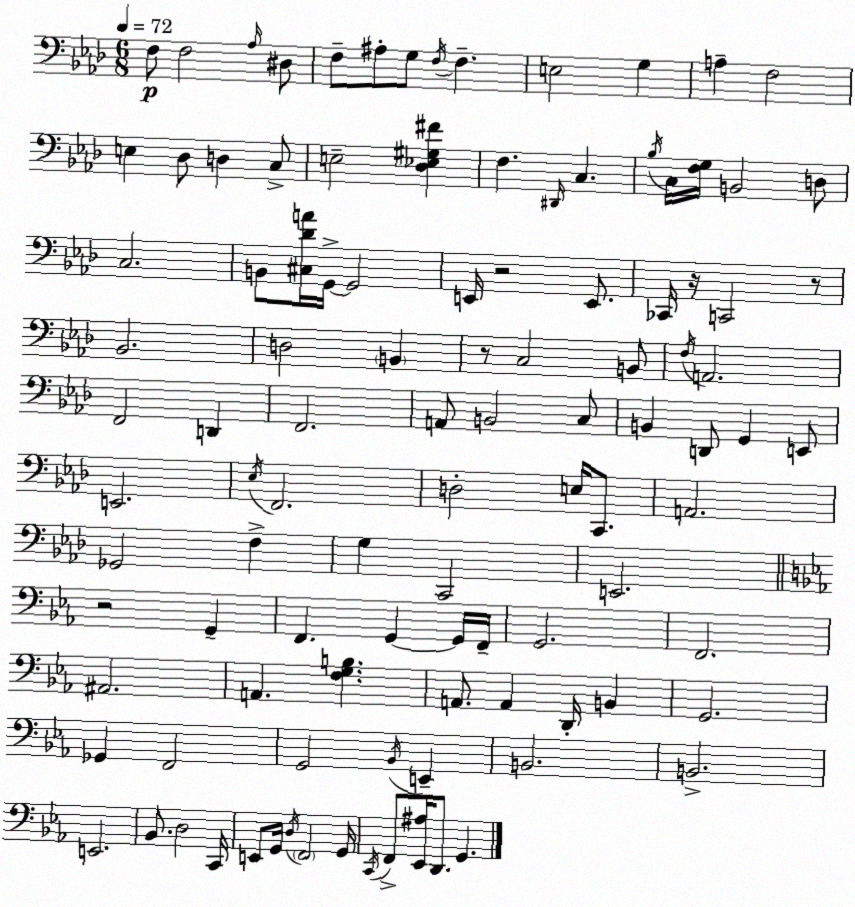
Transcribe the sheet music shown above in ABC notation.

X:1
T:
M:6/8
L:1/8
Q:1/4=72
K:Ab clef=bass
!p!F, F,4 {A,/2} ^D, | !tenuto!F, .^A, G, {/F,/2} !tenuto!F,3 | =E,4 G,2 | !tenuto!=A,2 F,4 |
=E,2 D, =D,2 !accent!C, | !tenuto!=E,4 [D,_E,^G,^F]2 | F,3 {^D,,/2} C,3 | {/B,/2} C,/2 [F,G,]/2 =B,,4 =D, |
C,6 | =B,, [^C,D=A]/2 !accent!G,,/2- G,,4 | =E,,/2 z4 =E,,3/2 | _C,,/2 z/2 =C,,4 z |
B,,6 | =D,4 =B,,2 | z C,4 =B,, | {/F,/2} =A,,6 |
F,,4 =D,,2 | F,,6 | =A,, =B,,4 C, | =B,,2 =D,, G,,2 =E,, |
=E,,6 | {/E,/2} F,,6 | .=D,4 =E,/2 C,,3/2 | =A,,6 |
_G,,4 !accent!F,2 | G,2 C,,4 | =E,,6 ||
K:Cm clef=bass
z4 !tenuto!G,,2 | F,,3 G,,2- G,,/2 !tenuto!F,,/2 | G,,6 | F,,6 |
^A,,6 | =A,,3 [F,G,=B,]3 | =A,,3/2 =A,,2 .D,,/2 =B,,2 | G,,6 |
_G,,2 F,,4 | G,,4 {/B,,/2} !tenuto!=E,,2 | =B,,6 | !accent!=B,,6 |
=E,,6 | B,,3/2 D,4 C,,/2 | =E,, G,,/2 {/D,/2} F,,4 G,,/2 | {/C,,/2} !accent!F,, [E,,^A,]/2 D,,3/2 G,,3 |]